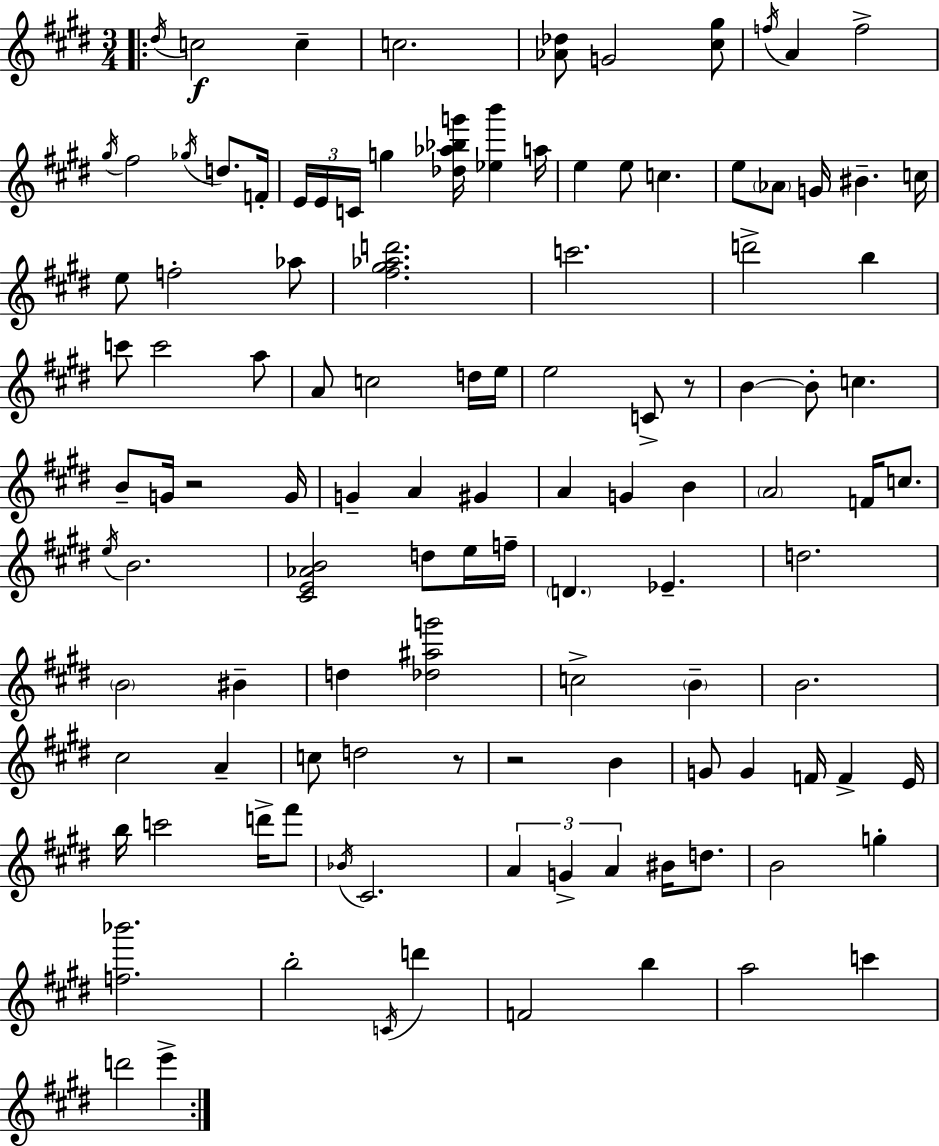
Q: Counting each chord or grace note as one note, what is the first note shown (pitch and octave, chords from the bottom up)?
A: D#5